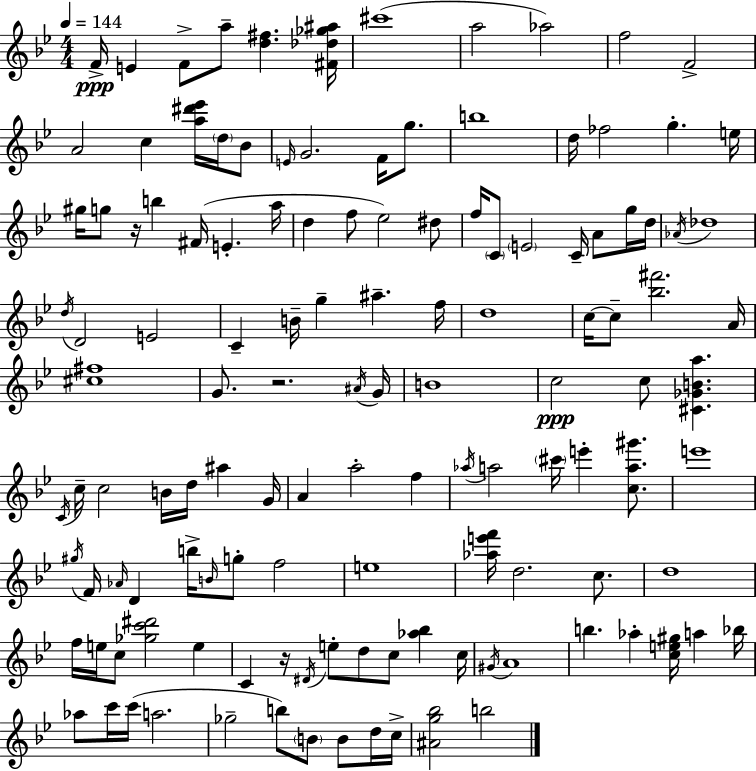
X:1
T:
M:4/4
L:1/8
Q:1/4=144
K:Bb
!ppp!!accent!F/2 =E2 !accent!F !tenuto!a [d^f]3 [^F_d_g^a]/2 | (^c'8 | a4 _a4) | f4 !accent!F4 |
A4 c2 [a^d'e']/2 =d/2 B | {=E/2} G6 F/2 g3/2 | =b8 | d/2 _f4 .g3 =e/2 |
^g/2 =g z/2 =b2 (^F/2 .=E3 a/2 | d2 f e4) ^d | f/2 C =E4 !tenuto!C/2 A g/2 d/2 | {/_A/2} _d8 |
{/d/2} D4 =E4 | !tenuto!C2 !tenuto!=B/2 !tenuto!g2 !tenuto!^a3 f/2 | d8 | c/2- !tenuto!c [b^f']6 A/2 |
[^c^f]8 | G3/2 z6 {/^A/2} G/2 | =B8 | !ppp!c4 c [^C_G=Ba]3 |
{/C/2} !tenuto!c/2 c4 =B/2 d/2 ^a2 G/2 | A2 .a4 f2 | {/_a/2} =a4 ^c'/2 .=e'2 [=c=a^g']3/2 | =e'8 |
{/^g/2} F/2 {_A/2} D2 !accent!=b/2 {=B/2} .=g f4 | =e8 | [_a=e'f']/2 d6 c3/2 | d8 |
f/2 =e/2 c [_gc'^d']4 =e2 | C2 z/2 {/^D/2} .=e =d c [_ab]2 c/2 | {/^G/2} A8 | =b3 ._a2 [c=e^g]/2 =a2 _b/2 |
_a c'/2 (c'/2 =a6 | !tenuto!_g4 =b) =B =B d/2 !accent!c/2 | [^Agb]4 =b4 |]